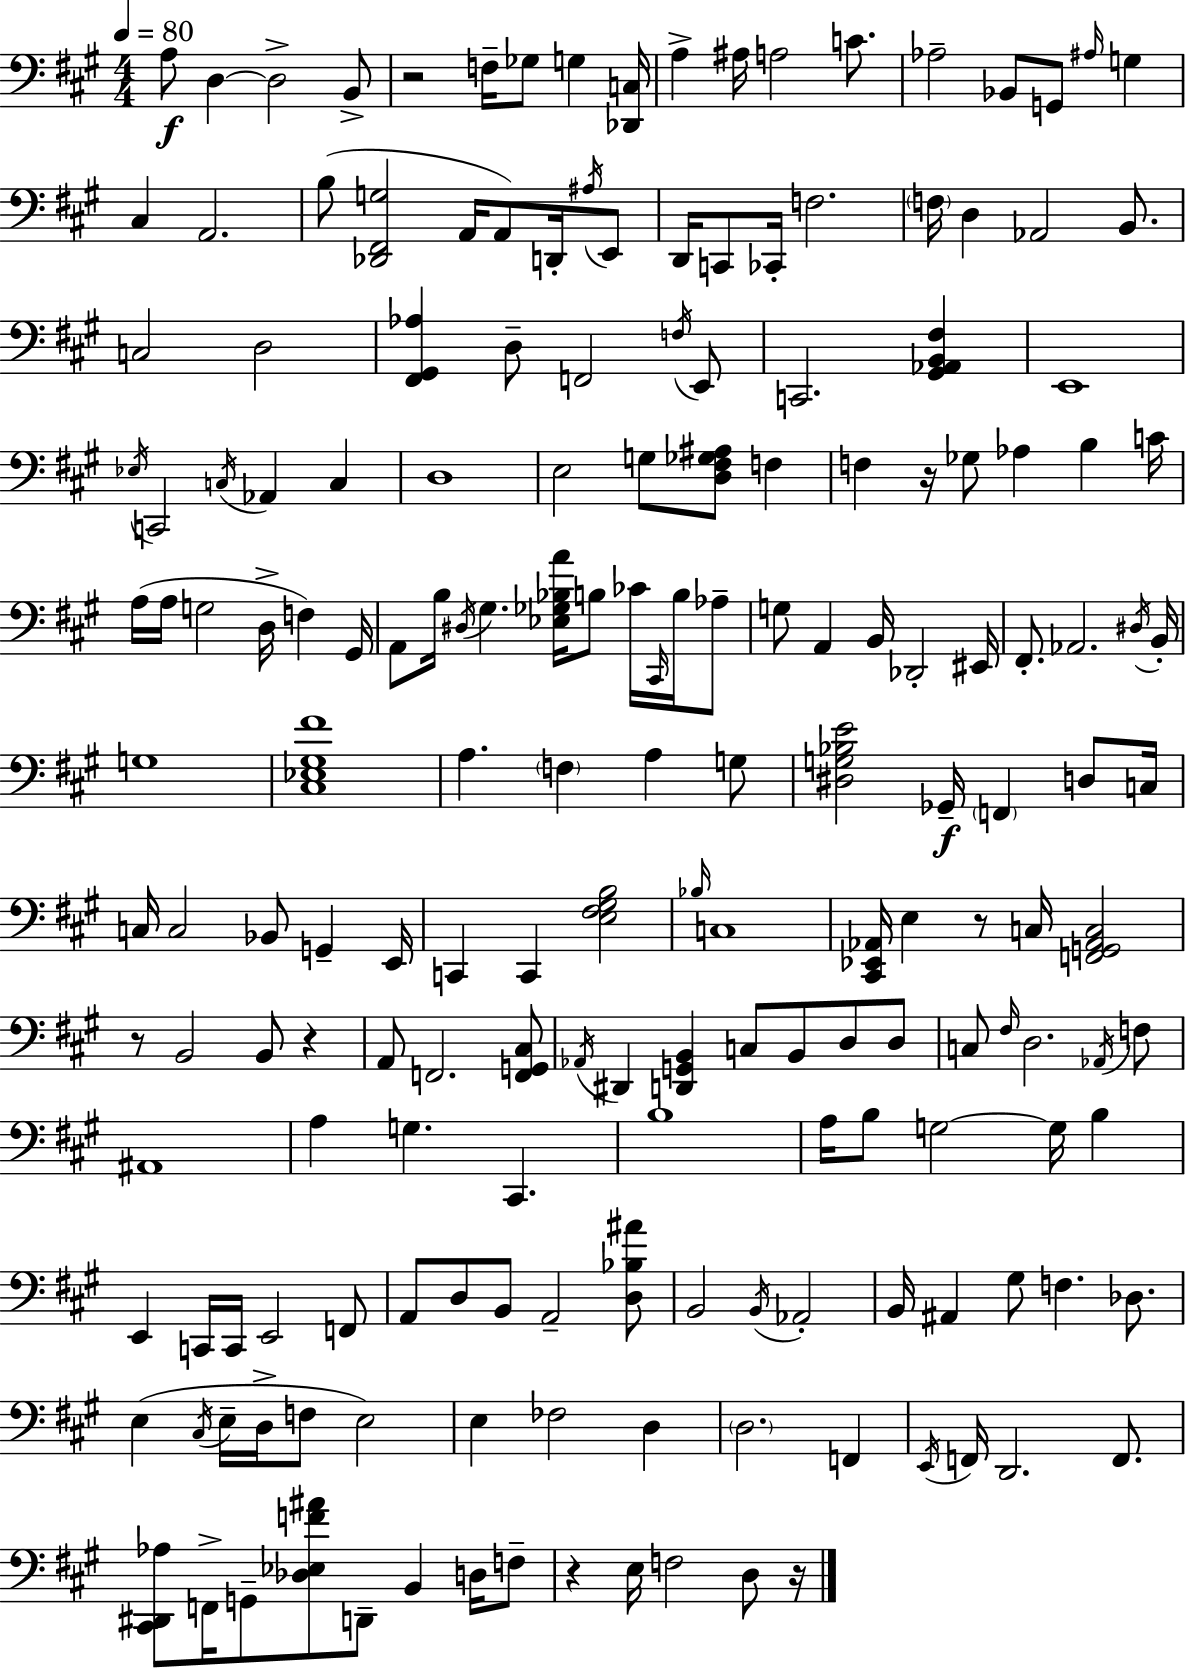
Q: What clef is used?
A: bass